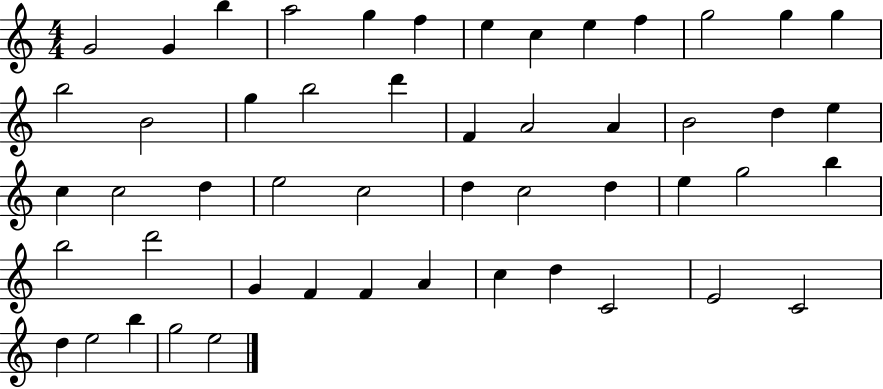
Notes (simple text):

G4/h G4/q B5/q A5/h G5/q F5/q E5/q C5/q E5/q F5/q G5/h G5/q G5/q B5/h B4/h G5/q B5/h D6/q F4/q A4/h A4/q B4/h D5/q E5/q C5/q C5/h D5/q E5/h C5/h D5/q C5/h D5/q E5/q G5/h B5/q B5/h D6/h G4/q F4/q F4/q A4/q C5/q D5/q C4/h E4/h C4/h D5/q E5/h B5/q G5/h E5/h